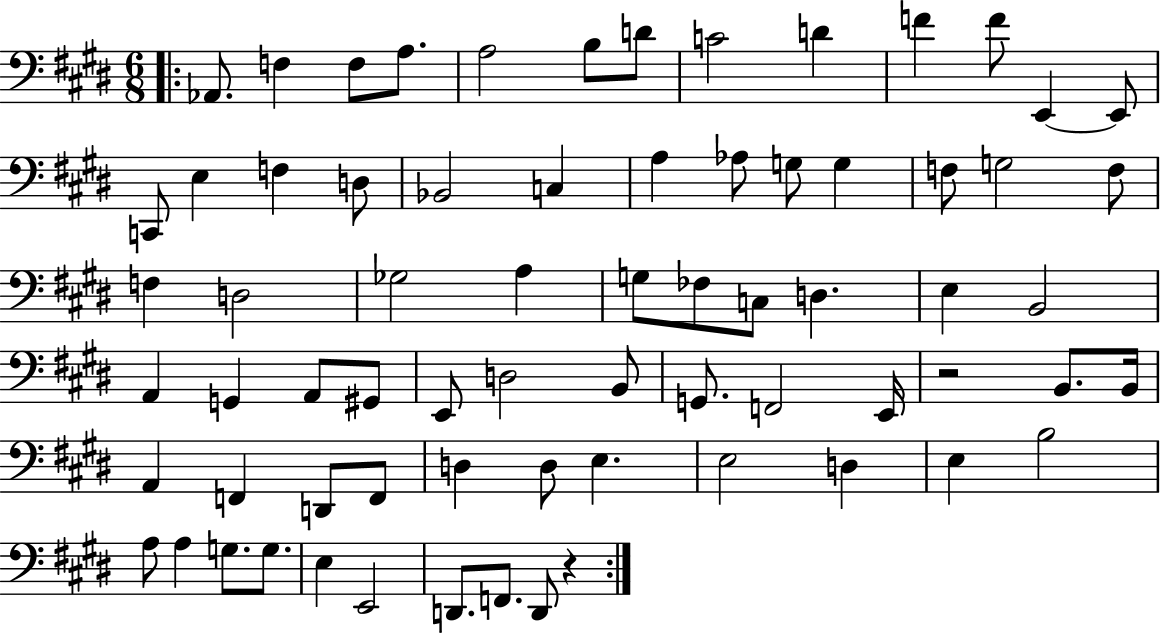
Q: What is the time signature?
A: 6/8